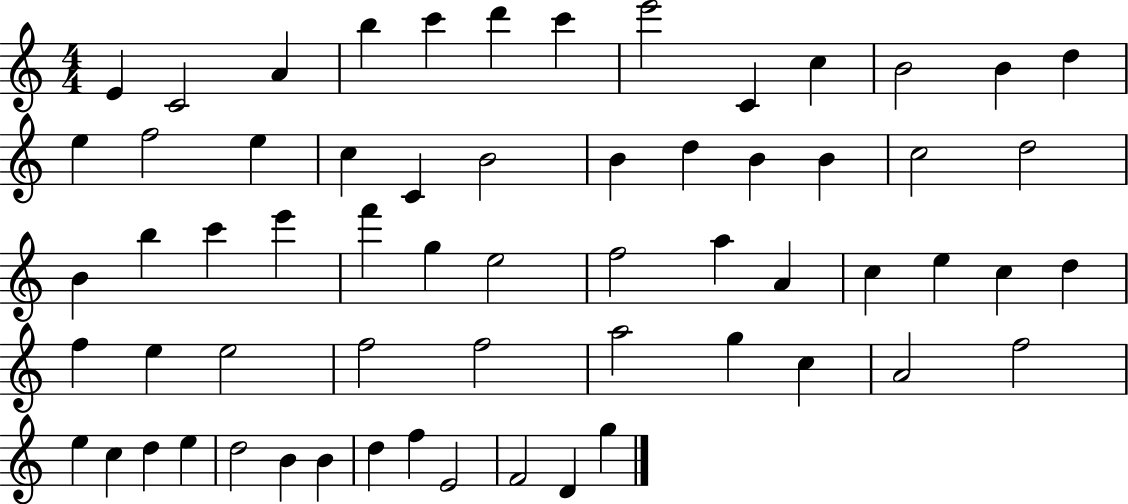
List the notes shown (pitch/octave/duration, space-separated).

E4/q C4/h A4/q B5/q C6/q D6/q C6/q E6/h C4/q C5/q B4/h B4/q D5/q E5/q F5/h E5/q C5/q C4/q B4/h B4/q D5/q B4/q B4/q C5/h D5/h B4/q B5/q C6/q E6/q F6/q G5/q E5/h F5/h A5/q A4/q C5/q E5/q C5/q D5/q F5/q E5/q E5/h F5/h F5/h A5/h G5/q C5/q A4/h F5/h E5/q C5/q D5/q E5/q D5/h B4/q B4/q D5/q F5/q E4/h F4/h D4/q G5/q